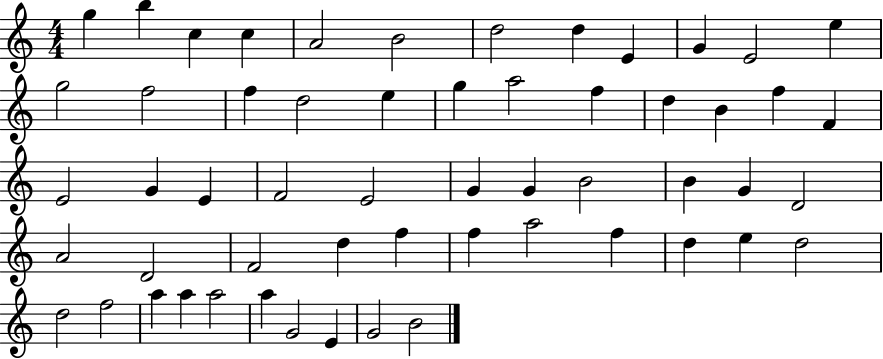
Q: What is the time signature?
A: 4/4